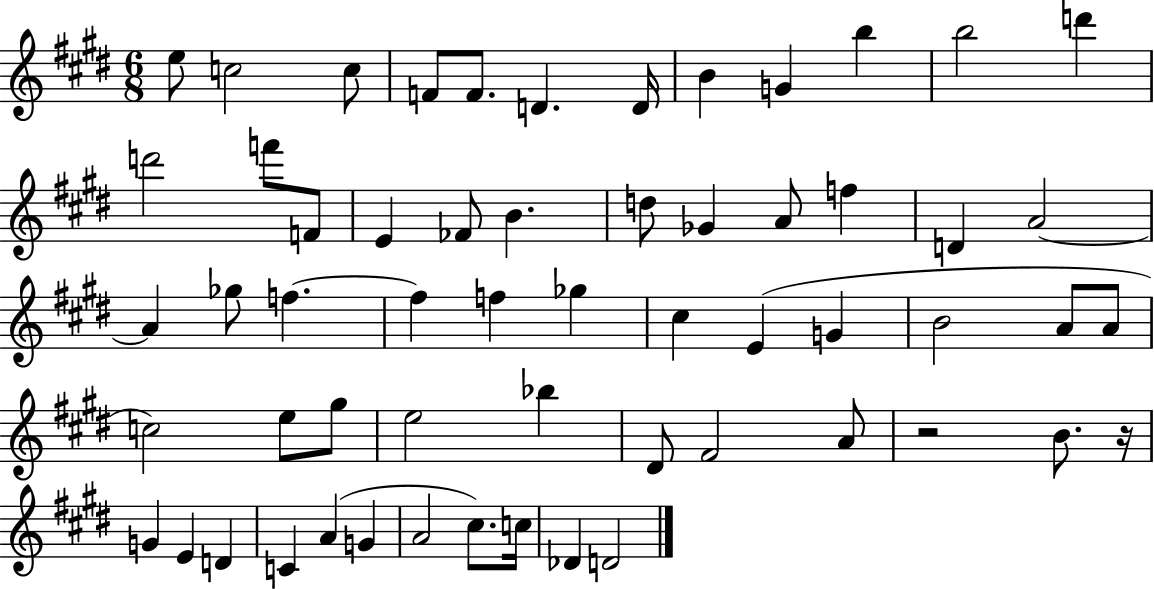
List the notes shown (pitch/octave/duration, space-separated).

E5/e C5/h C5/e F4/e F4/e. D4/q. D4/s B4/q G4/q B5/q B5/h D6/q D6/h F6/e F4/e E4/q Fb4/e B4/q. D5/e Gb4/q A4/e F5/q D4/q A4/h A4/q Gb5/e F5/q. F5/q F5/q Gb5/q C#5/q E4/q G4/q B4/h A4/e A4/e C5/h E5/e G#5/e E5/h Bb5/q D#4/e F#4/h A4/e R/h B4/e. R/s G4/q E4/q D4/q C4/q A4/q G4/q A4/h C#5/e. C5/s Db4/q D4/h